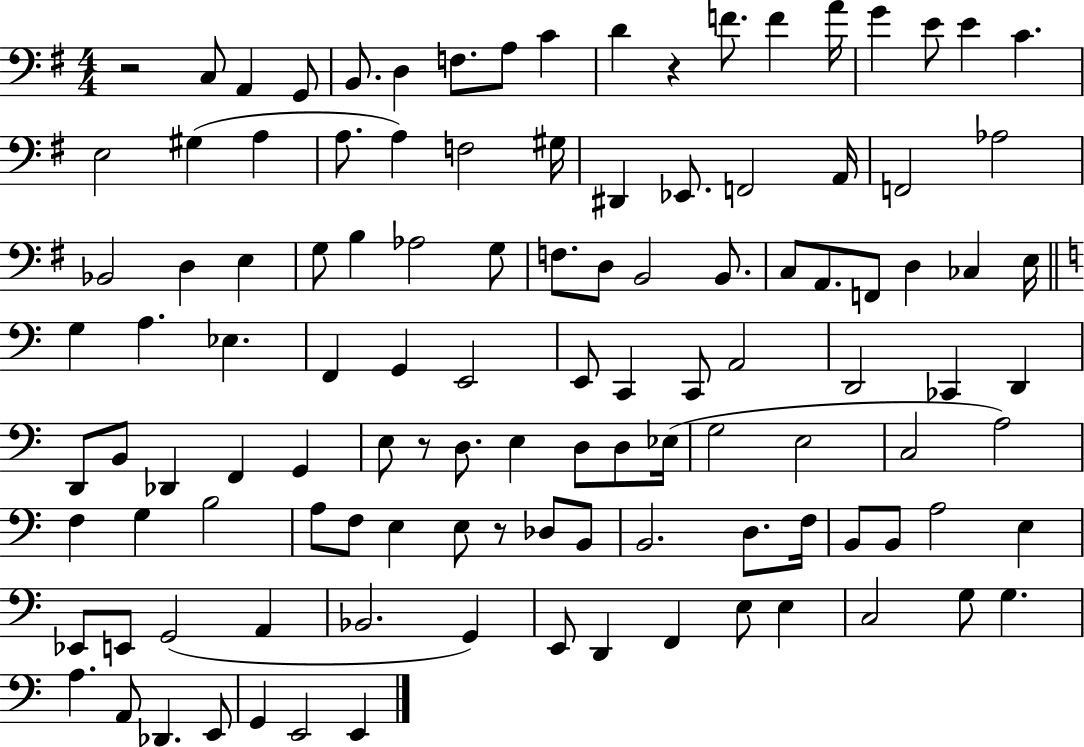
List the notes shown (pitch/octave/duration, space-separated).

R/h C3/e A2/q G2/e B2/e. D3/q F3/e. A3/e C4/q D4/q R/q F4/e. F4/q A4/s G4/q E4/e E4/q C4/q. E3/h G#3/q A3/q A3/e. A3/q F3/h G#3/s D#2/q Eb2/e. F2/h A2/s F2/h Ab3/h Bb2/h D3/q E3/q G3/e B3/q Ab3/h G3/e F3/e. D3/e B2/h B2/e. C3/e A2/e. F2/e D3/q Cb3/q E3/s G3/q A3/q. Eb3/q. F2/q G2/q E2/h E2/e C2/q C2/e A2/h D2/h Cb2/q D2/q D2/e B2/e Db2/q F2/q G2/q E3/e R/e D3/e. E3/q D3/e D3/e Eb3/s G3/h E3/h C3/h A3/h F3/q G3/q B3/h A3/e F3/e E3/q E3/e R/e Db3/e B2/e B2/h. D3/e. F3/s B2/e B2/e A3/h E3/q Eb2/e E2/e G2/h A2/q Bb2/h. G2/q E2/e D2/q F2/q E3/e E3/q C3/h G3/e G3/q. A3/q. A2/e Db2/q. E2/e G2/q E2/h E2/q